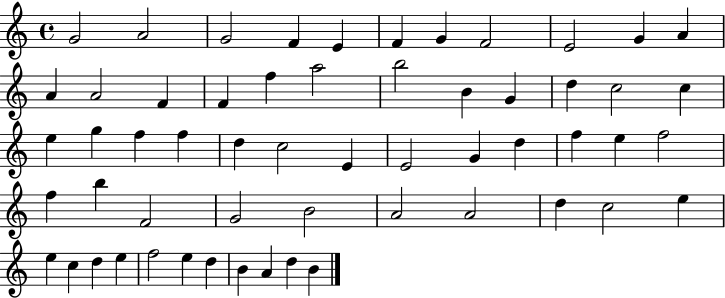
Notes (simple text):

G4/h A4/h G4/h F4/q E4/q F4/q G4/q F4/h E4/h G4/q A4/q A4/q A4/h F4/q F4/q F5/q A5/h B5/h B4/q G4/q D5/q C5/h C5/q E5/q G5/q F5/q F5/q D5/q C5/h E4/q E4/h G4/q D5/q F5/q E5/q F5/h F5/q B5/q F4/h G4/h B4/h A4/h A4/h D5/q C5/h E5/q E5/q C5/q D5/q E5/q F5/h E5/q D5/q B4/q A4/q D5/q B4/q